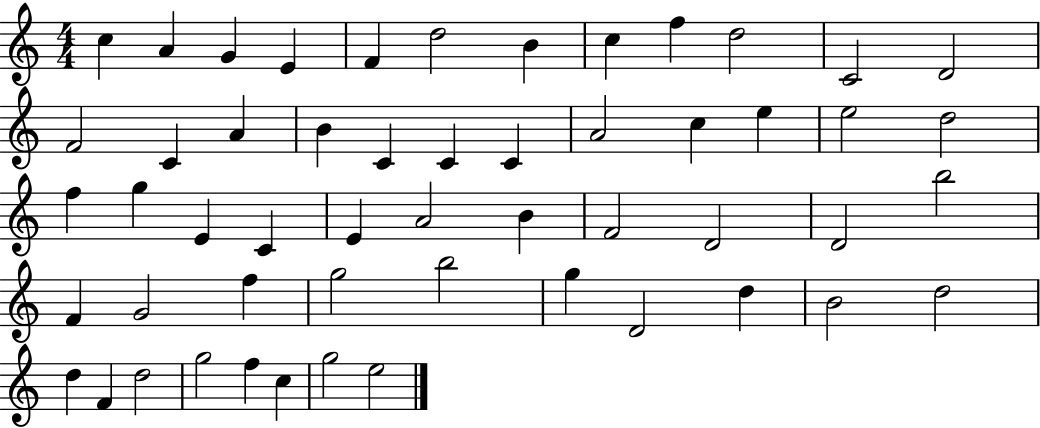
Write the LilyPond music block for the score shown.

{
  \clef treble
  \numericTimeSignature
  \time 4/4
  \key c \major
  c''4 a'4 g'4 e'4 | f'4 d''2 b'4 | c''4 f''4 d''2 | c'2 d'2 | \break f'2 c'4 a'4 | b'4 c'4 c'4 c'4 | a'2 c''4 e''4 | e''2 d''2 | \break f''4 g''4 e'4 c'4 | e'4 a'2 b'4 | f'2 d'2 | d'2 b''2 | \break f'4 g'2 f''4 | g''2 b''2 | g''4 d'2 d''4 | b'2 d''2 | \break d''4 f'4 d''2 | g''2 f''4 c''4 | g''2 e''2 | \bar "|."
}